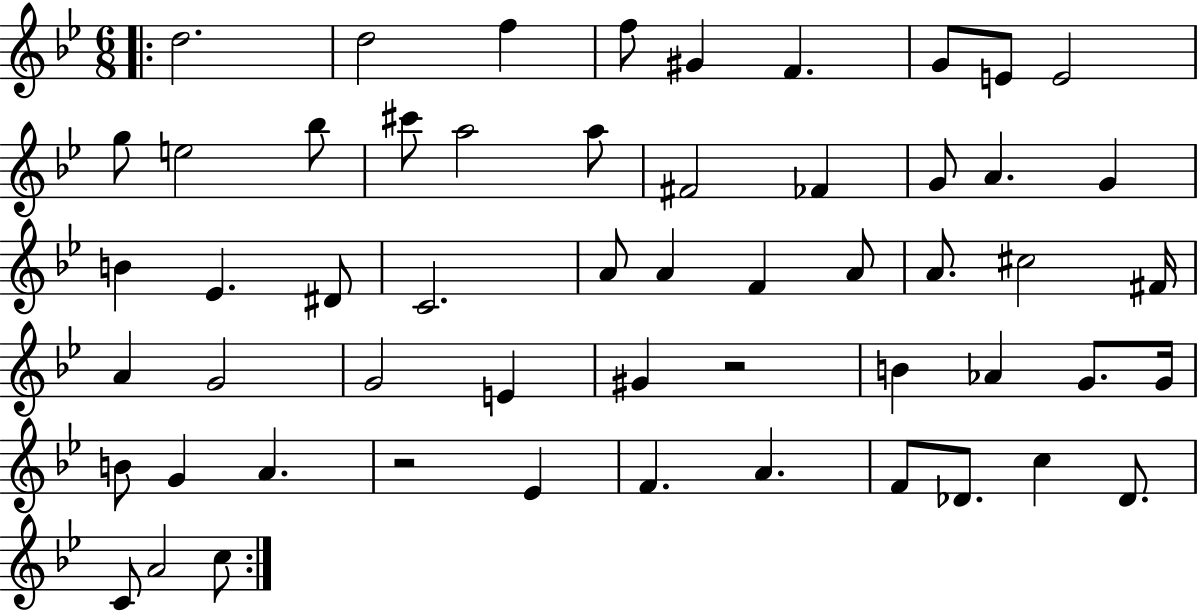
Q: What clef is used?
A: treble